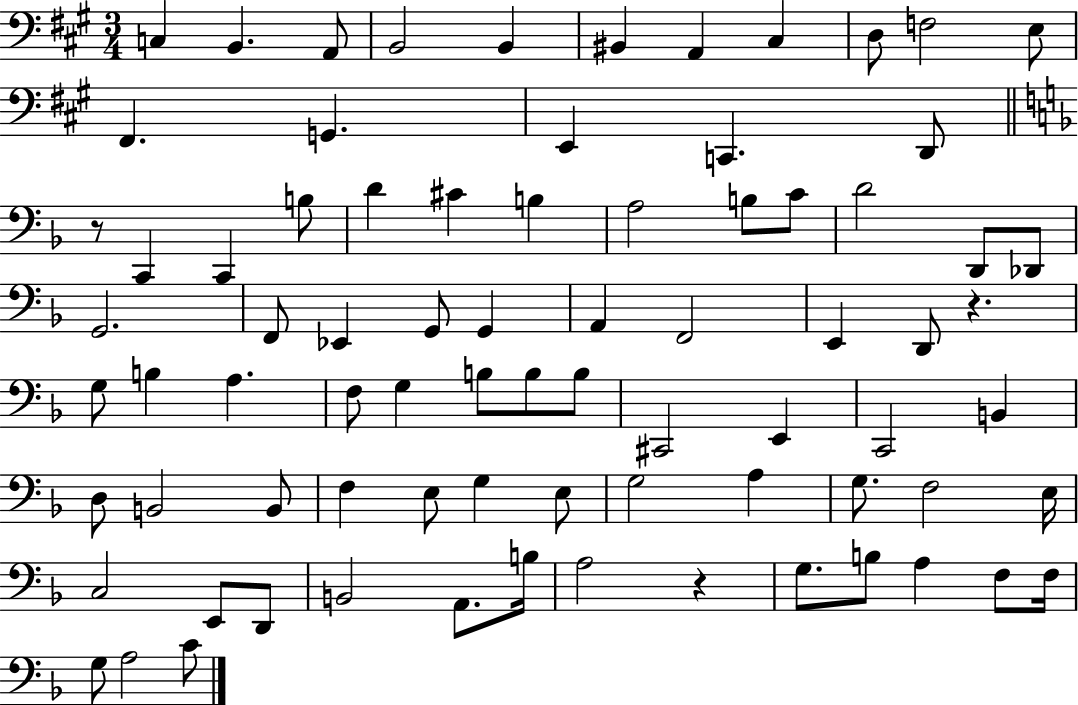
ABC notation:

X:1
T:
M:3/4
L:1/8
K:A clef=bass
=C,2 B,,3 A,, | B,,4 B,,2 | ^B,,2 A,,2 C,2 | D, =F,4 E, |
F,,3 =G,,3 | E,,2 =C,,3 D,, ||
K:Dm clef=bass
z C,,2 C,,2 =B, | D2 ^C2 =B,2 | A,4 =B, C | D4 D,, _D,, |
G,,6 | F,, _E,,2 G,, G,,2 | A,,2 F,,4 | E,,2 D,, z3 |
G, =B,2 A,3 | F, G,2 =B, =B, =B, | ^C,,4 E,,2 | C,,4 =B,,2 |
D, =B,,4 =B,, | F,2 E, G,2 E, | G,4 A,2 | G,3/2 F,4 E,/2 |
C,4 E,, D,, | =B,,4 A,,3/2 =B,/2 | A,4 z2 | G,3/2 =B, A,2 F, F,/2 |
G, A,4 C |]